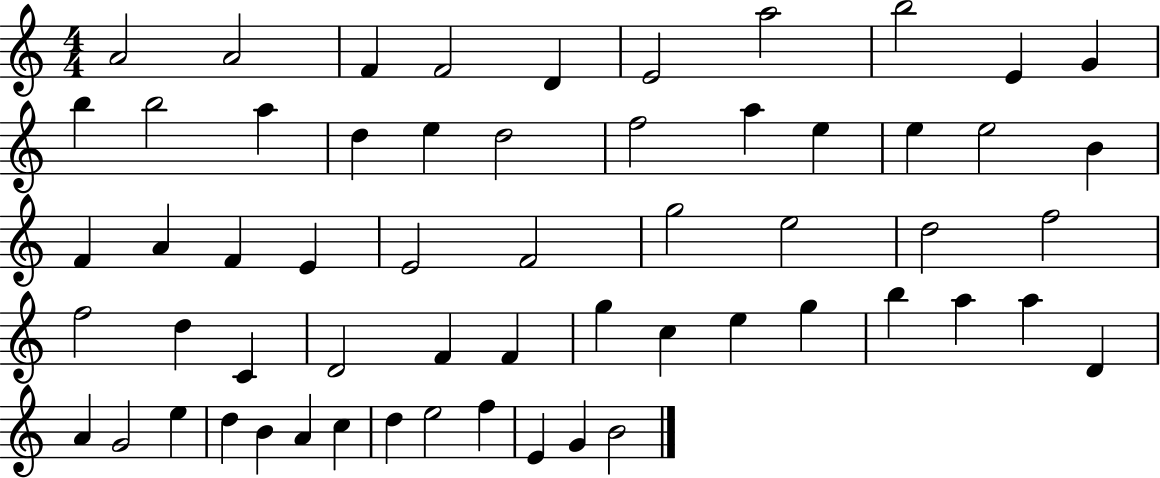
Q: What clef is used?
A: treble